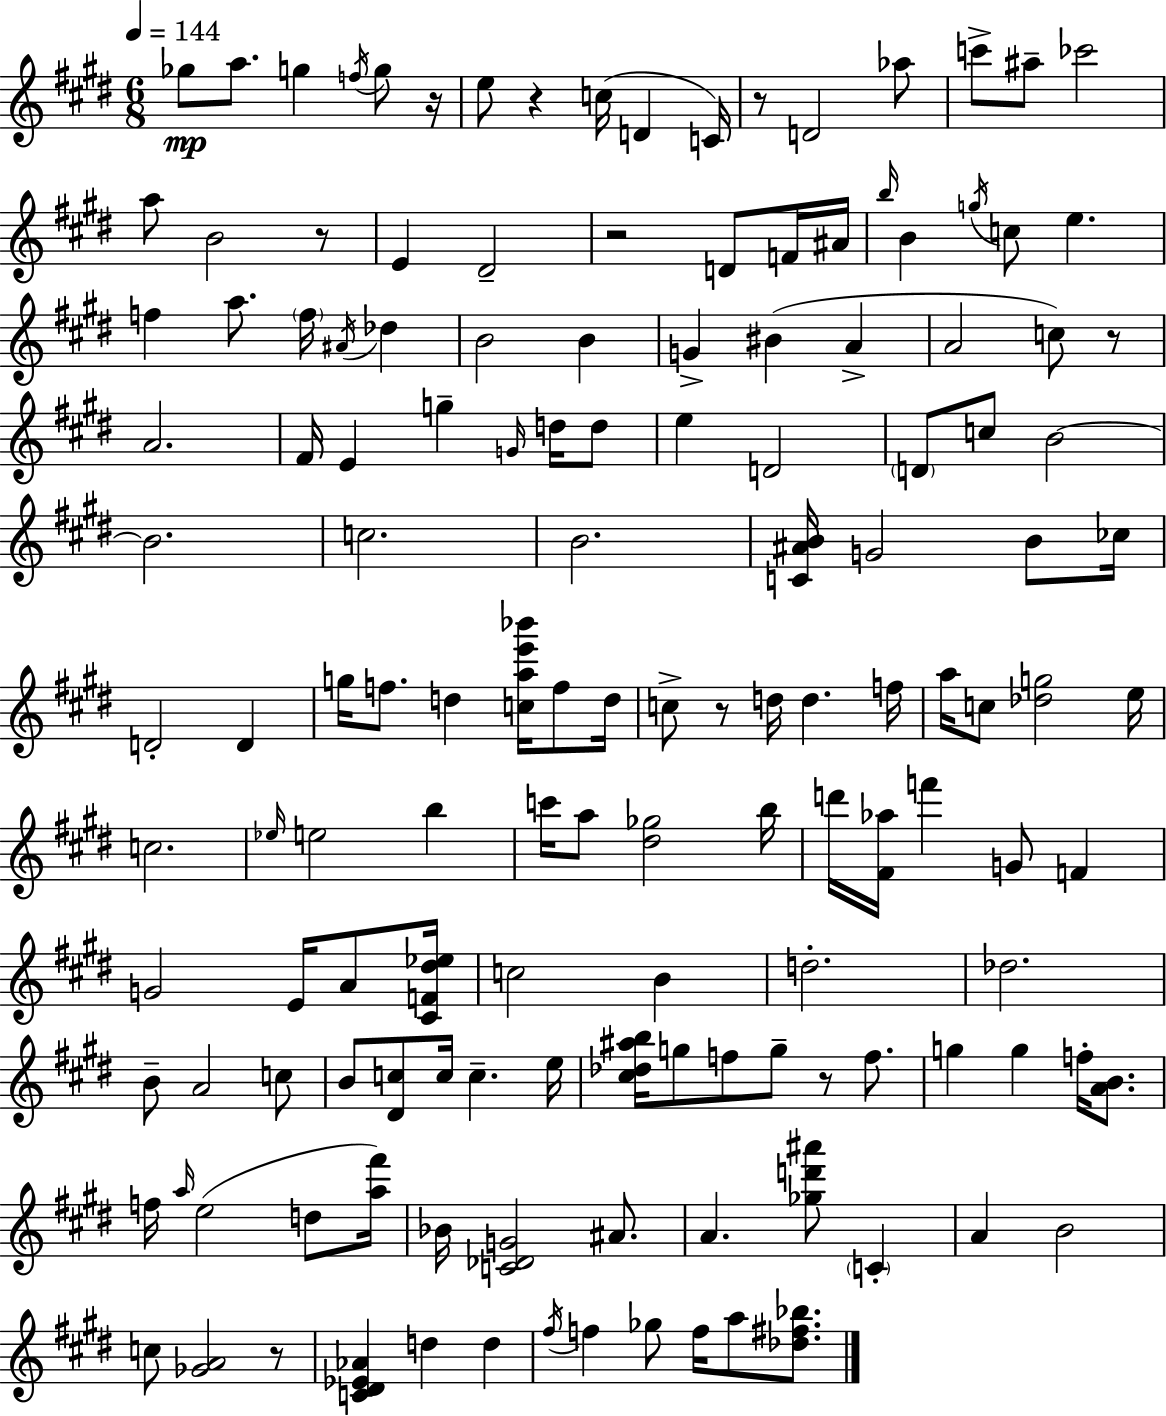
Gb5/e A5/e. G5/q {F5/s} G5/e R/s E5/e R/q C5/s D4/q C4/s R/e D4/h Ab5/e C6/e A#5/e Cb6/h A5/e B4/h R/e E4/q D#4/h R/h D4/e F4/s A#4/s {B5/s} B4/q {G5/s} C5/e E5/q. F5/q A5/e. F5/s {A#4/s} Db5/q B4/h B4/q G4/q B#4/q A4/q A4/h C5/e R/e A4/h. F#4/s E4/q G5/q {G4/s} D5/s D5/e E5/q D4/h D4/e C5/e B4/h B4/h. C5/h. B4/h. [C4,A#4,B4]/s G4/h B4/e Cb5/s D4/h D4/q G5/s F5/e. D5/q [C5,A5,E6,Bb6]/s F5/e D5/s C5/e R/e D5/s D5/q. F5/s A5/s C5/e [Db5,G5]/h E5/s C5/h. {Eb5/s} E5/h B5/q C6/s A5/e [D#5,Gb5]/h B5/s D6/s [F#4,Ab5]/s F6/q G4/e F4/q G4/h E4/s A4/e [C#4,F4,D#5,Eb5]/s C5/h B4/q D5/h. Db5/h. B4/e A4/h C5/e B4/e [D#4,C5]/e C5/s C5/q. E5/s [C#5,Db5,A#5,B5]/s G5/e F5/e G5/e R/e F5/e. G5/q G5/q F5/s [A4,B4]/e. F5/s {A5/s} E5/h D5/e [A5,F#6]/s Bb4/s [C4,Db4,G4]/h A#4/e. A4/q. [Gb5,D6,A#6]/e C4/q A4/q B4/h C5/e [Gb4,A4]/h R/e [C4,D#4,Eb4,Ab4]/q D5/q D5/q {F#5/s} F5/q Gb5/e F5/s A5/e [Db5,F#5,Bb5]/e.